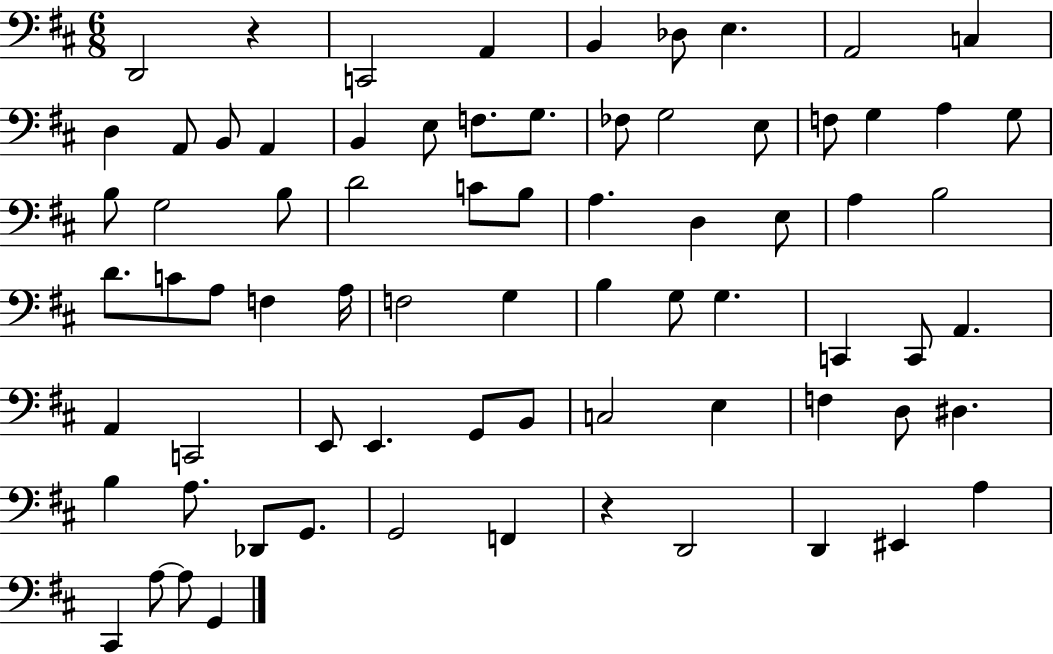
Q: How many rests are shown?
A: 2